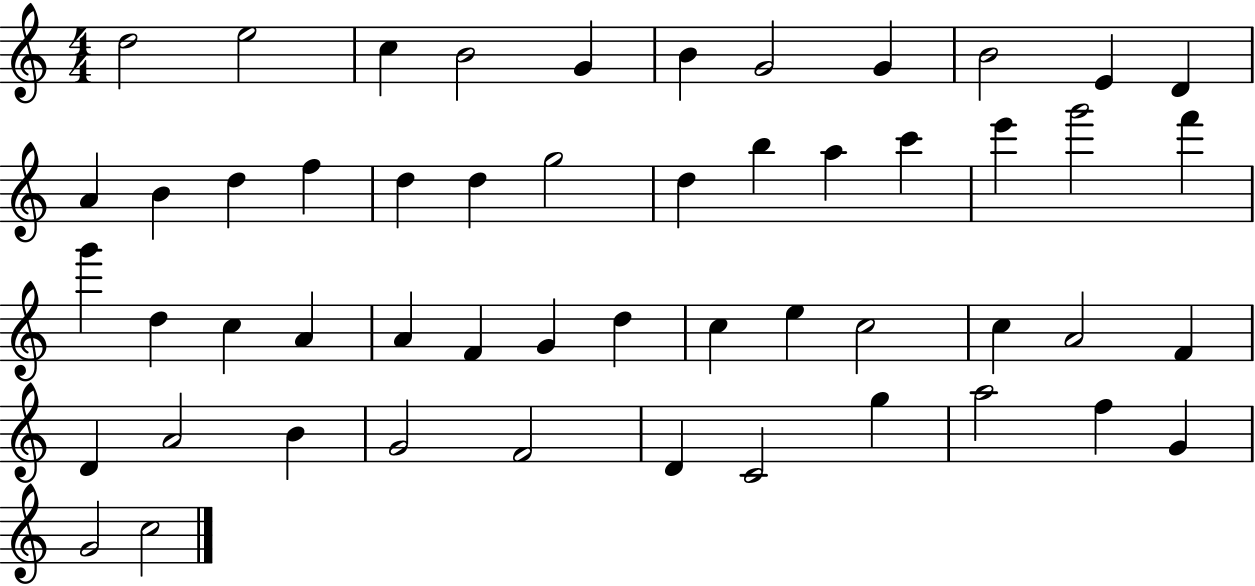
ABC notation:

X:1
T:
M:4/4
L:1/8
K:C
d4 e4 | c2 B4 G2 | B2 G4 G2 | B4 E2 D2 |
A2 B2 d2 f2 | d2 d2 g4 | d2 b2 a2 c'2 | e'2 g'4 f'2 |
g'2 d2 c2 A2 | A2 F2 G2 d2 | c2 e2 c4 | c2 A4 F2 |
D2 A4 B2 | G4 F4 | D2 C4 g2 | a4 f2 G2 |
G4 c4 |]